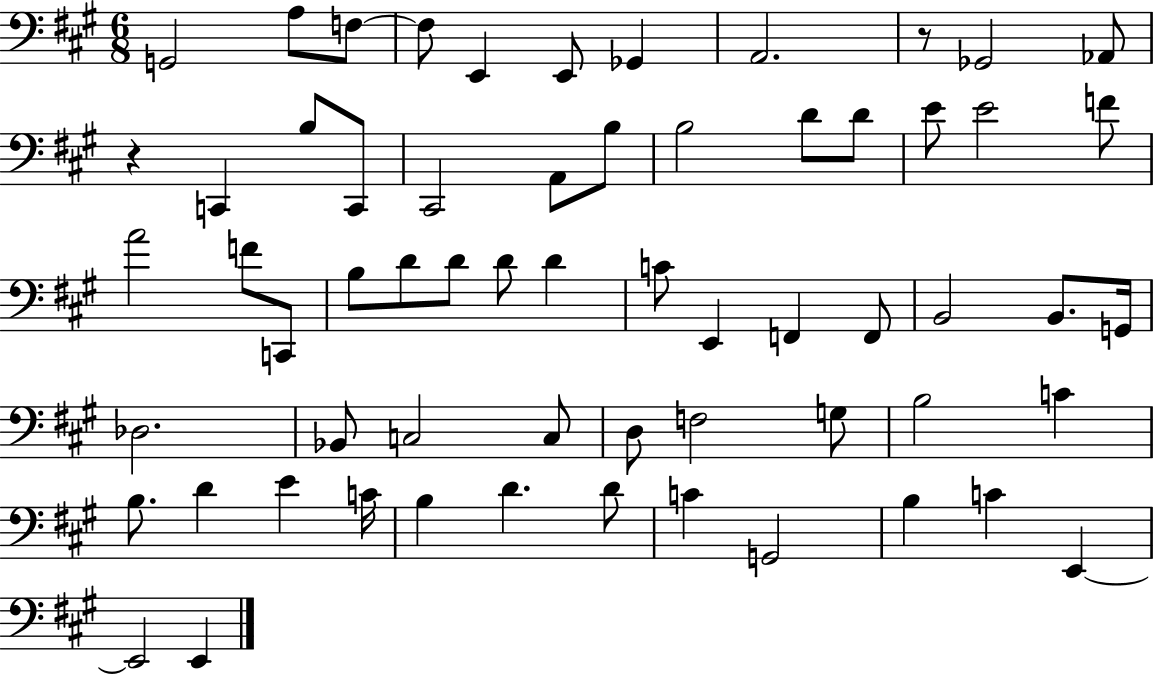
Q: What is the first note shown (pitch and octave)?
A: G2